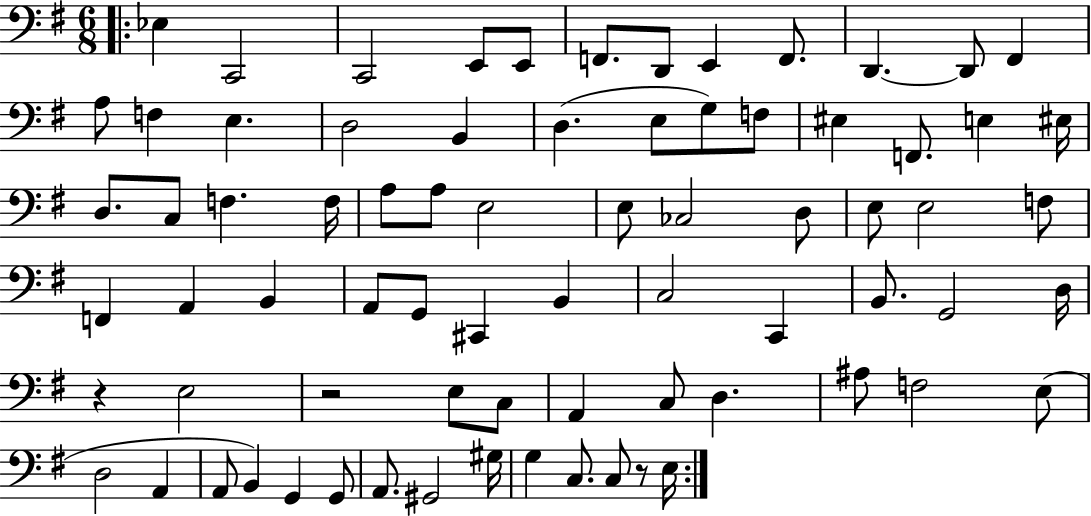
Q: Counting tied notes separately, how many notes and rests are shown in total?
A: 75